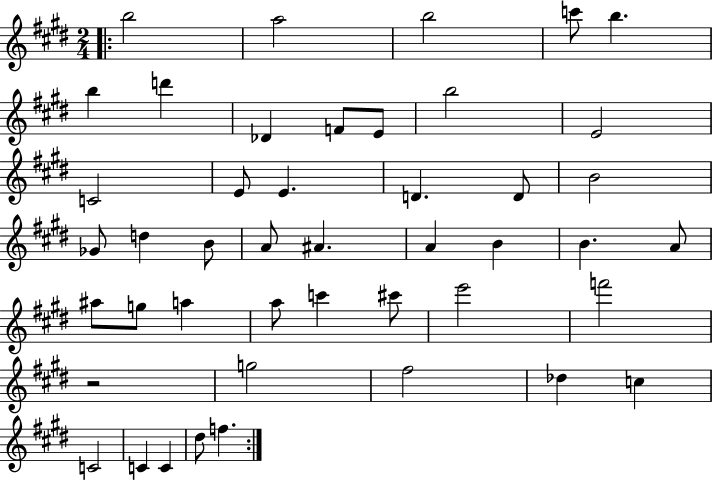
B5/h A5/h B5/h C6/e B5/q. B5/q D6/q Db4/q F4/e E4/e B5/h E4/h C4/h E4/e E4/q. D4/q. D4/e B4/h Gb4/e D5/q B4/e A4/e A#4/q. A4/q B4/q B4/q. A4/e A#5/e G5/e A5/q A5/e C6/q C#6/e E6/h F6/h R/h G5/h F#5/h Db5/q C5/q C4/h C4/q C4/q D#5/e F5/q.